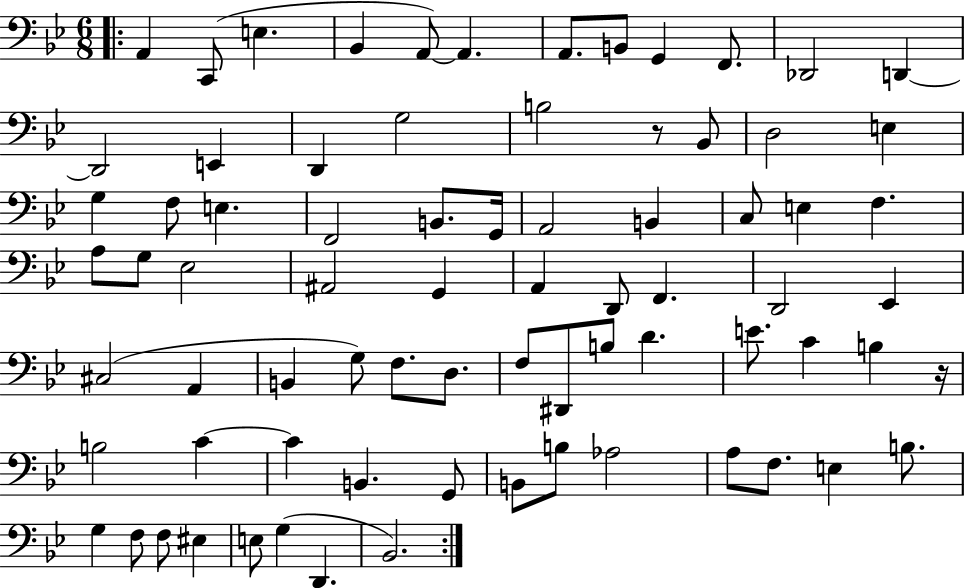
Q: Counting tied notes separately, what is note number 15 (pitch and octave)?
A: D2